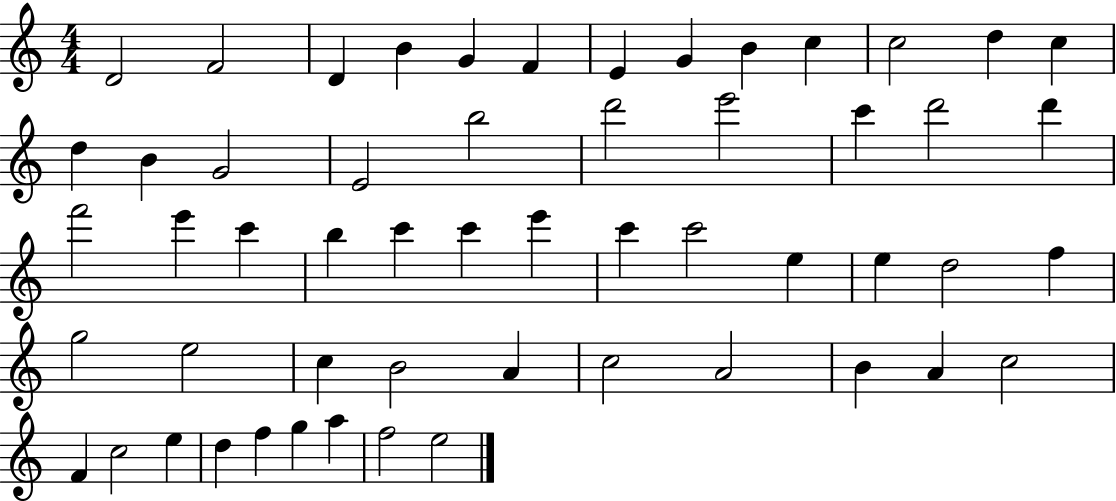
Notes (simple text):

D4/h F4/h D4/q B4/q G4/q F4/q E4/q G4/q B4/q C5/q C5/h D5/q C5/q D5/q B4/q G4/h E4/h B5/h D6/h E6/h C6/q D6/h D6/q F6/h E6/q C6/q B5/q C6/q C6/q E6/q C6/q C6/h E5/q E5/q D5/h F5/q G5/h E5/h C5/q B4/h A4/q C5/h A4/h B4/q A4/q C5/h F4/q C5/h E5/q D5/q F5/q G5/q A5/q F5/h E5/h